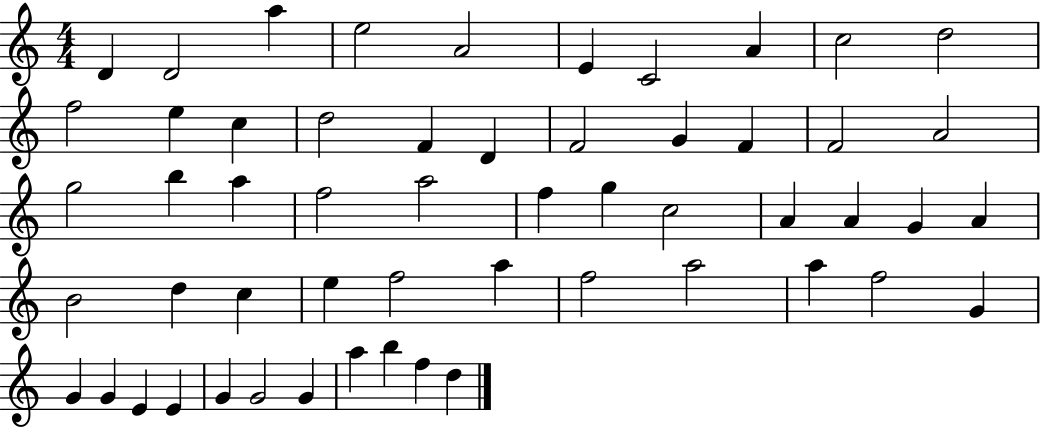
D4/q D4/h A5/q E5/h A4/h E4/q C4/h A4/q C5/h D5/h F5/h E5/q C5/q D5/h F4/q D4/q F4/h G4/q F4/q F4/h A4/h G5/h B5/q A5/q F5/h A5/h F5/q G5/q C5/h A4/q A4/q G4/q A4/q B4/h D5/q C5/q E5/q F5/h A5/q F5/h A5/h A5/q F5/h G4/q G4/q G4/q E4/q E4/q G4/q G4/h G4/q A5/q B5/q F5/q D5/q